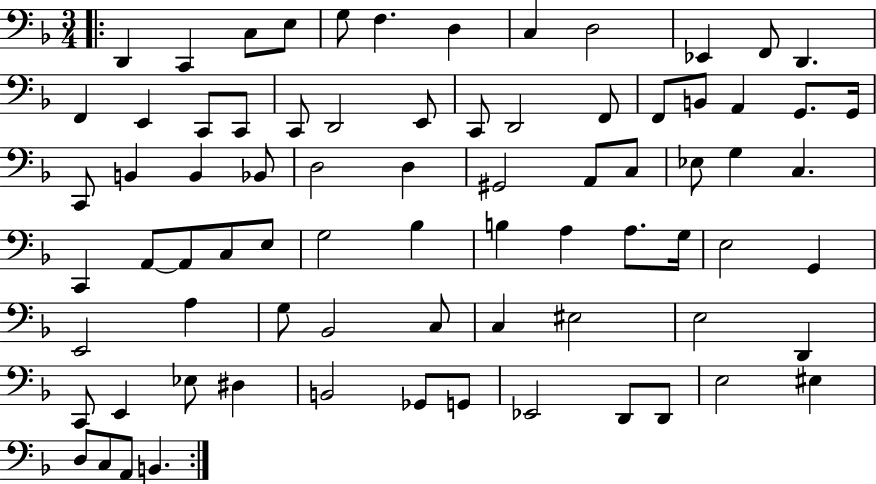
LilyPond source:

{
  \clef bass
  \numericTimeSignature
  \time 3/4
  \key f \major
  \repeat volta 2 { \bar ".|:" d,4 c,4 c8 e8 | g8 f4. d4 | c4 d2 | ees,4 f,8 d,4. | \break f,4 e,4 c,8 c,8 | c,8 d,2 e,8 | c,8 d,2 f,8 | f,8 b,8 a,4 g,8. g,16 | \break c,8 b,4 b,4 bes,8 | d2 d4 | gis,2 a,8 c8 | ees8 g4 c4. | \break c,4 a,8~ a,8 c8 e8 | g2 bes4 | b4 a4 a8. g16 | e2 g,4 | \break e,2 a4 | g8 bes,2 c8 | c4 eis2 | e2 d,4 | \break c,8 e,4 ees8 dis4 | b,2 ges,8 g,8 | ees,2 d,8 d,8 | e2 eis4 | \break d8 c8 a,8 b,4. | }
}